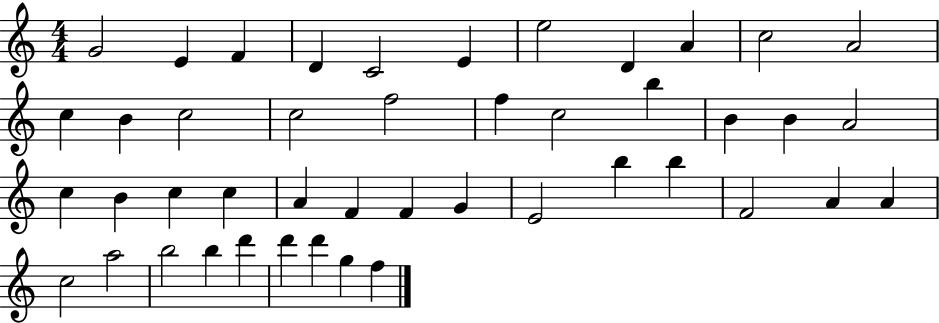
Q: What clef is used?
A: treble